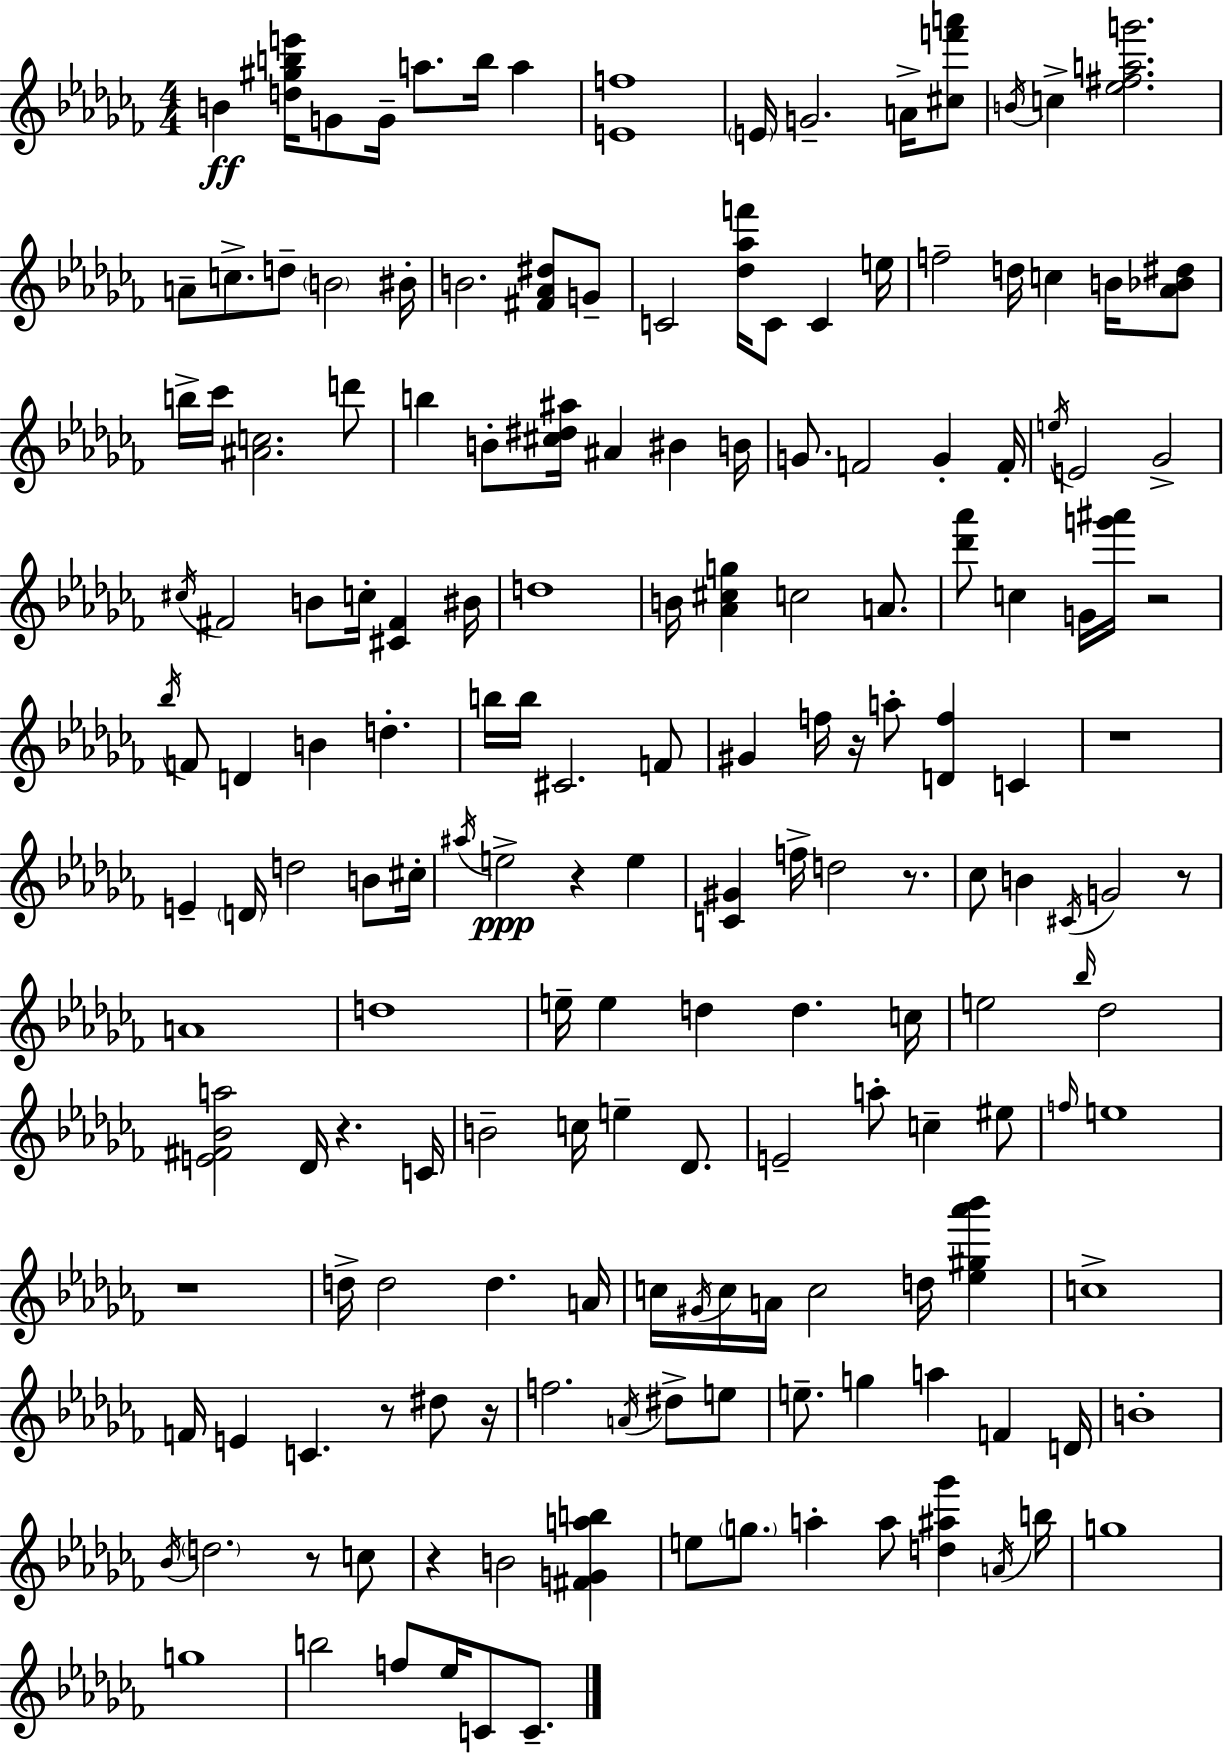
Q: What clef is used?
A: treble